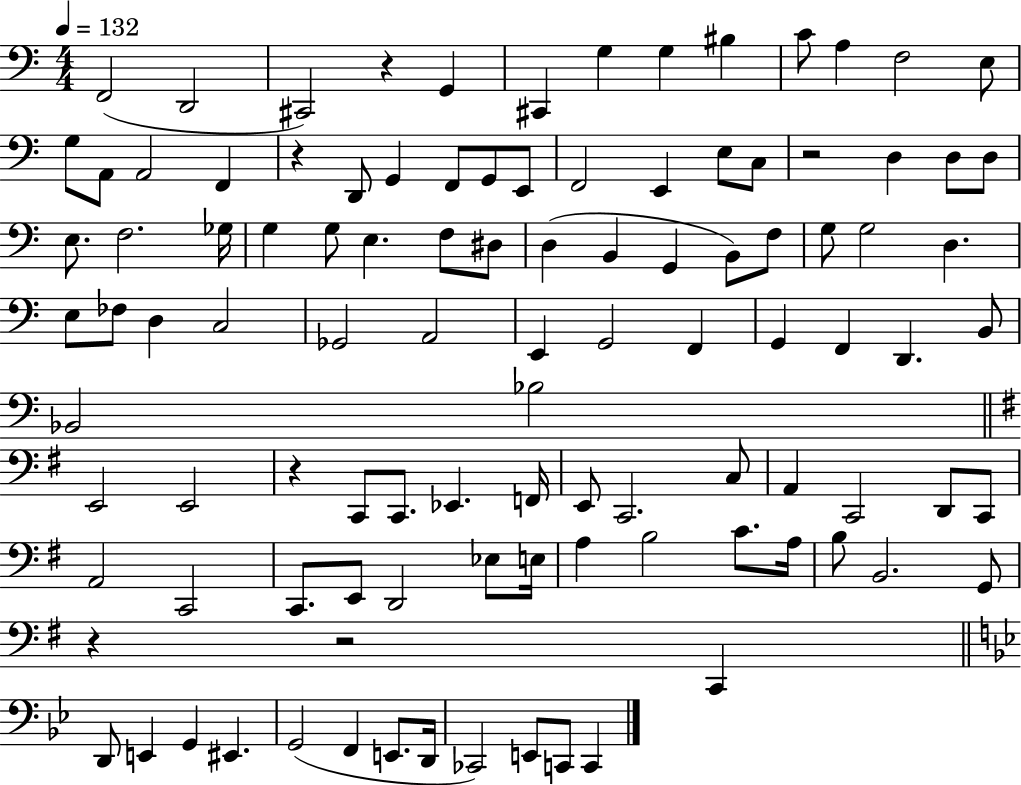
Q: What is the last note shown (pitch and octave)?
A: C2